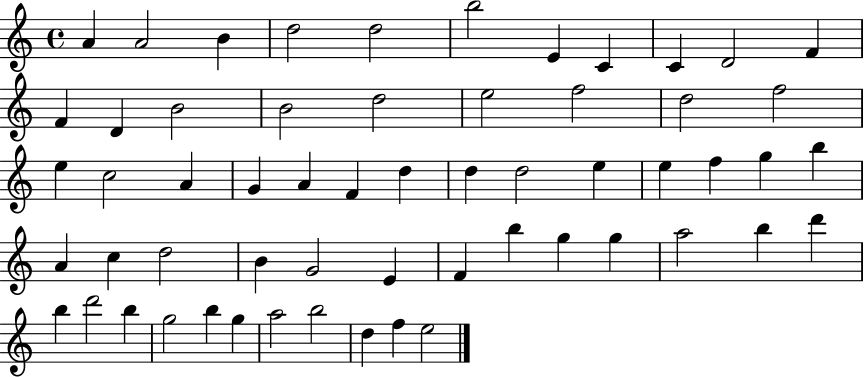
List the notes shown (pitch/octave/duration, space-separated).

A4/q A4/h B4/q D5/h D5/h B5/h E4/q C4/q C4/q D4/h F4/q F4/q D4/q B4/h B4/h D5/h E5/h F5/h D5/h F5/h E5/q C5/h A4/q G4/q A4/q F4/q D5/q D5/q D5/h E5/q E5/q F5/q G5/q B5/q A4/q C5/q D5/h B4/q G4/h E4/q F4/q B5/q G5/q G5/q A5/h B5/q D6/q B5/q D6/h B5/q G5/h B5/q G5/q A5/h B5/h D5/q F5/q E5/h